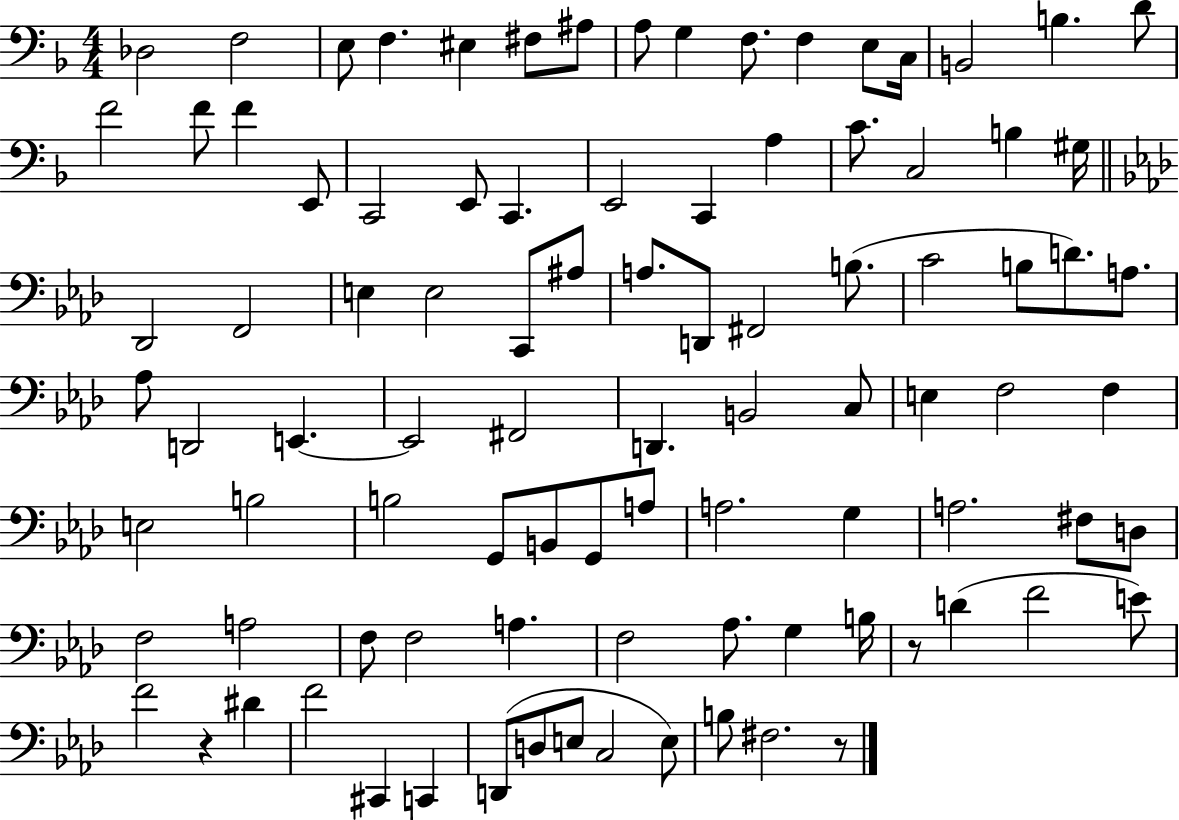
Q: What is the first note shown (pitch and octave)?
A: Db3